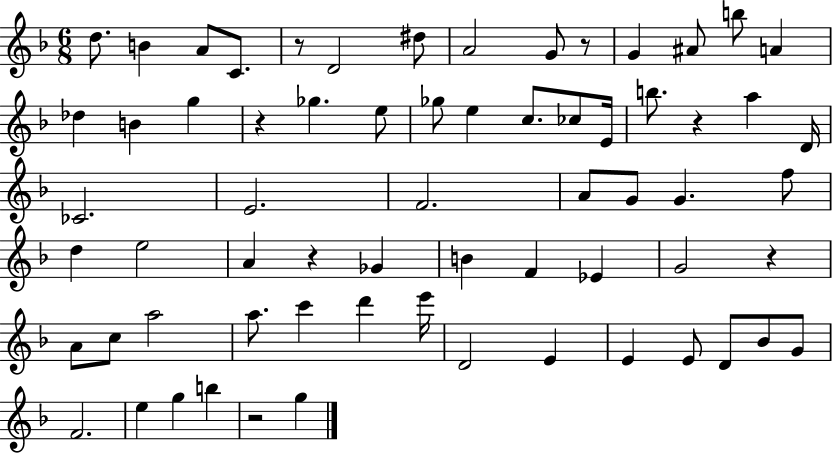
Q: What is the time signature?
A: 6/8